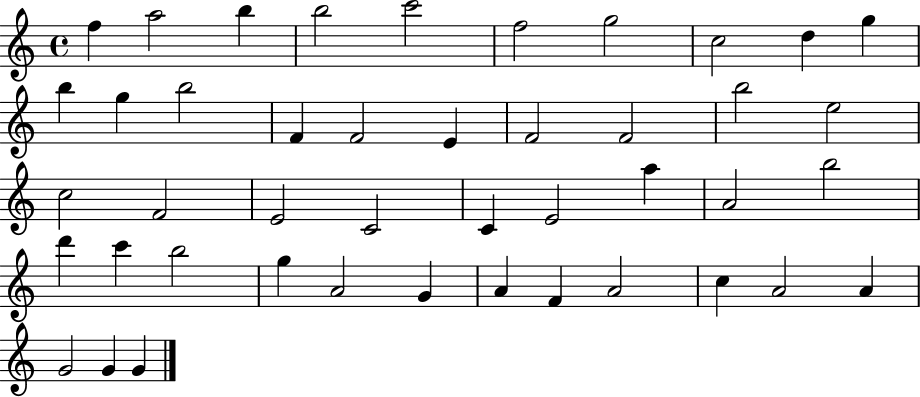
{
  \clef treble
  \time 4/4
  \defaultTimeSignature
  \key c \major
  f''4 a''2 b''4 | b''2 c'''2 | f''2 g''2 | c''2 d''4 g''4 | \break b''4 g''4 b''2 | f'4 f'2 e'4 | f'2 f'2 | b''2 e''2 | \break c''2 f'2 | e'2 c'2 | c'4 e'2 a''4 | a'2 b''2 | \break d'''4 c'''4 b''2 | g''4 a'2 g'4 | a'4 f'4 a'2 | c''4 a'2 a'4 | \break g'2 g'4 g'4 | \bar "|."
}